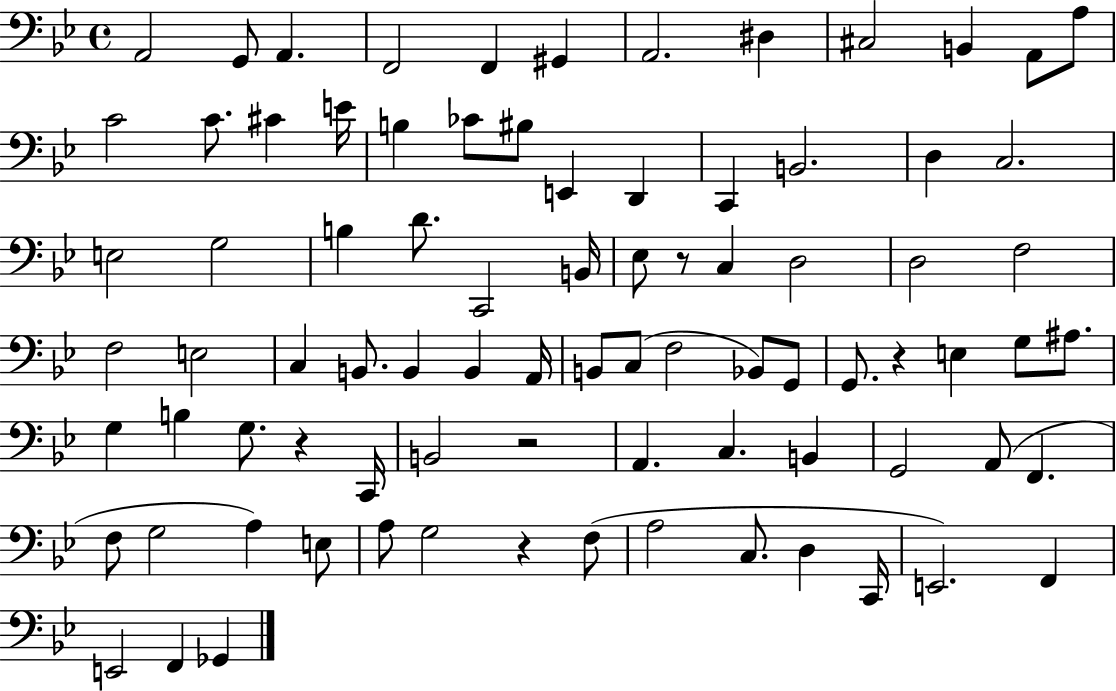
A2/h G2/e A2/q. F2/h F2/q G#2/q A2/h. D#3/q C#3/h B2/q A2/e A3/e C4/h C4/e. C#4/q E4/s B3/q Cb4/e B#3/e E2/q D2/q C2/q B2/h. D3/q C3/h. E3/h G3/h B3/q D4/e. C2/h B2/s Eb3/e R/e C3/q D3/h D3/h F3/h F3/h E3/h C3/q B2/e. B2/q B2/q A2/s B2/e C3/e F3/h Bb2/e G2/e G2/e. R/q E3/q G3/e A#3/e. G3/q B3/q G3/e. R/q C2/s B2/h R/h A2/q. C3/q. B2/q G2/h A2/e F2/q. F3/e G3/h A3/q E3/e A3/e G3/h R/q F3/e A3/h C3/e. D3/q C2/s E2/h. F2/q E2/h F2/q Gb2/q